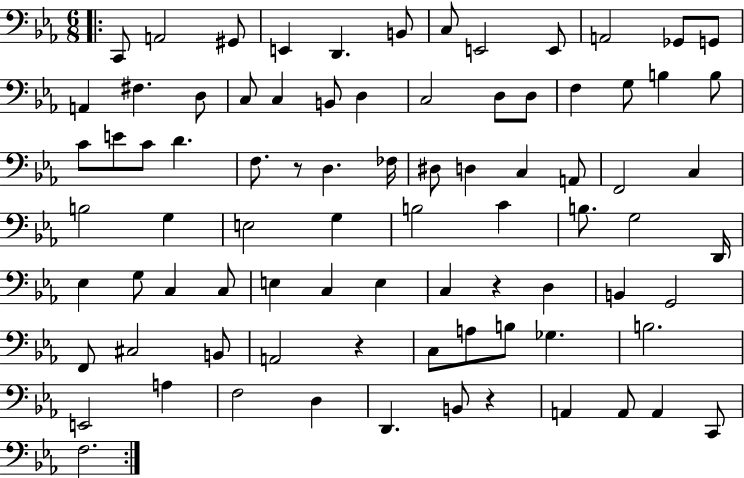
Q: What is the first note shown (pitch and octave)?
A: C2